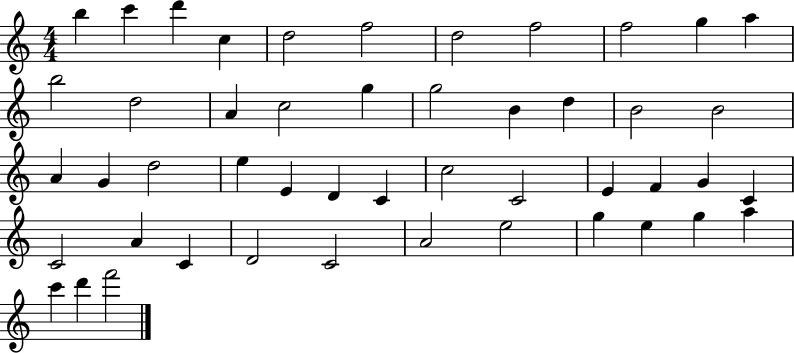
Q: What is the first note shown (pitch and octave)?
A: B5